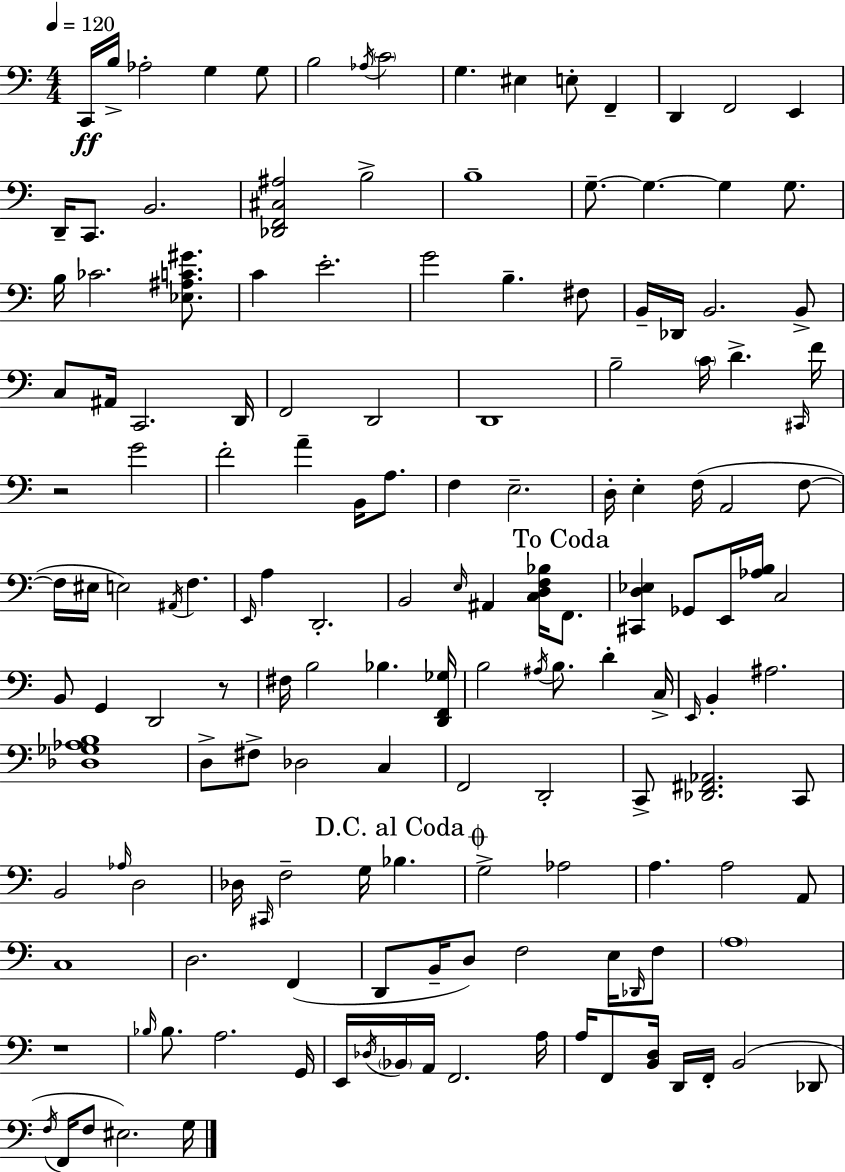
C2/s B3/s Ab3/h G3/q G3/e B3/h {Ab3/s} C4/h G3/q. E#3/q E3/e F2/q D2/q F2/h E2/q D2/s C2/e. B2/h. [Db2,F2,C#3,A#3]/h B3/h B3/w G3/e. G3/q. G3/q G3/e. B3/s Cb4/h. [Eb3,A#3,C4,G#4]/e. C4/q E4/h. G4/h B3/q. F#3/e B2/s Db2/s B2/h. B2/e C3/e A#2/s C2/h. D2/s F2/h D2/h D2/w B3/h C4/s D4/q. {C#2/s} F4/s R/h G4/h F4/h A4/q B2/s A3/e. F3/q E3/h. D3/s E3/q F3/s A2/h F3/e F3/s E#3/s E3/h {A#2/s} F3/q. {E2/s} A3/q D2/h. B2/h {E3/s} A#2/q [C3,D3,F3,Bb3]/s F2/e. [C#2,D3,Eb3]/q Gb2/e E2/s [Ab3,B3]/s C3/h B2/e G2/q D2/h R/e F#3/s B3/h Bb3/q. [D2,F2,Gb3]/s B3/h {A#3/s} B3/e. D4/q C3/s {E2/s} B2/q A#3/h. [Db3,Gb3,Ab3,B3]/w D3/e F#3/e Db3/h C3/q F2/h D2/h C2/e [Db2,F#2,Ab2]/h. C2/e B2/h {Ab3/s} D3/h Db3/s {C#2/s} F3/h G3/s Bb3/q. G3/h Ab3/h A3/q. A3/h A2/e C3/w D3/h. F2/q D2/e B2/s D3/e F3/h E3/s {Db2/s} F3/e A3/w R/w {Bb3/s} Bb3/e. A3/h. G2/s E2/s {Db3/s} Bb2/s A2/s F2/h. A3/s A3/s F2/e [B2,D3]/s D2/s F2/s B2/h Db2/e {F3/s} F2/s F3/e E#3/h. G3/s